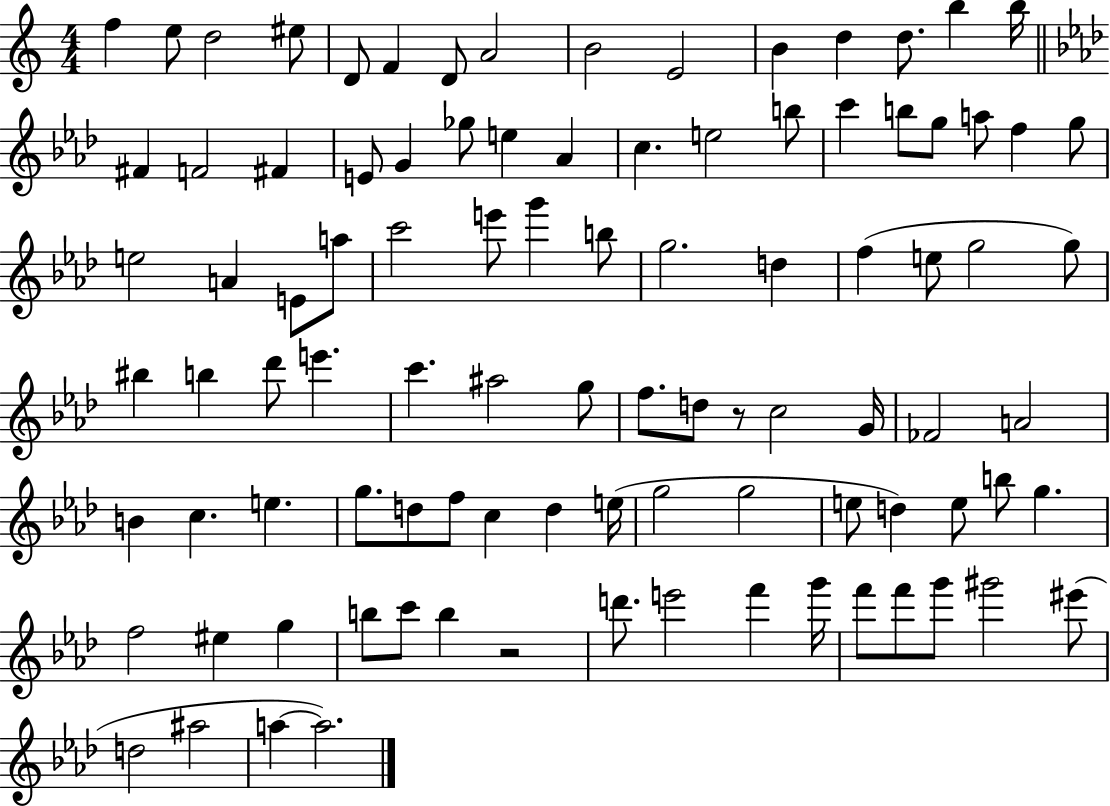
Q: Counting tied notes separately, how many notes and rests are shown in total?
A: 96